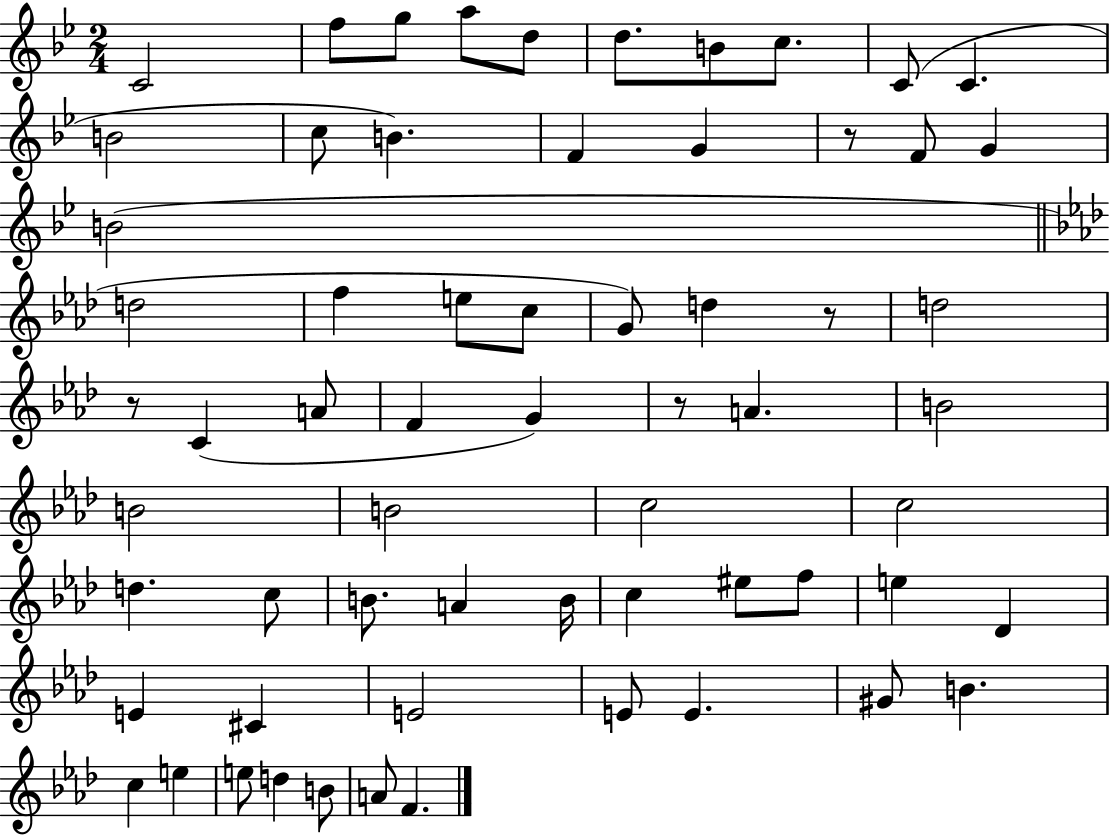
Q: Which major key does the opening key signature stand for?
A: Bb major